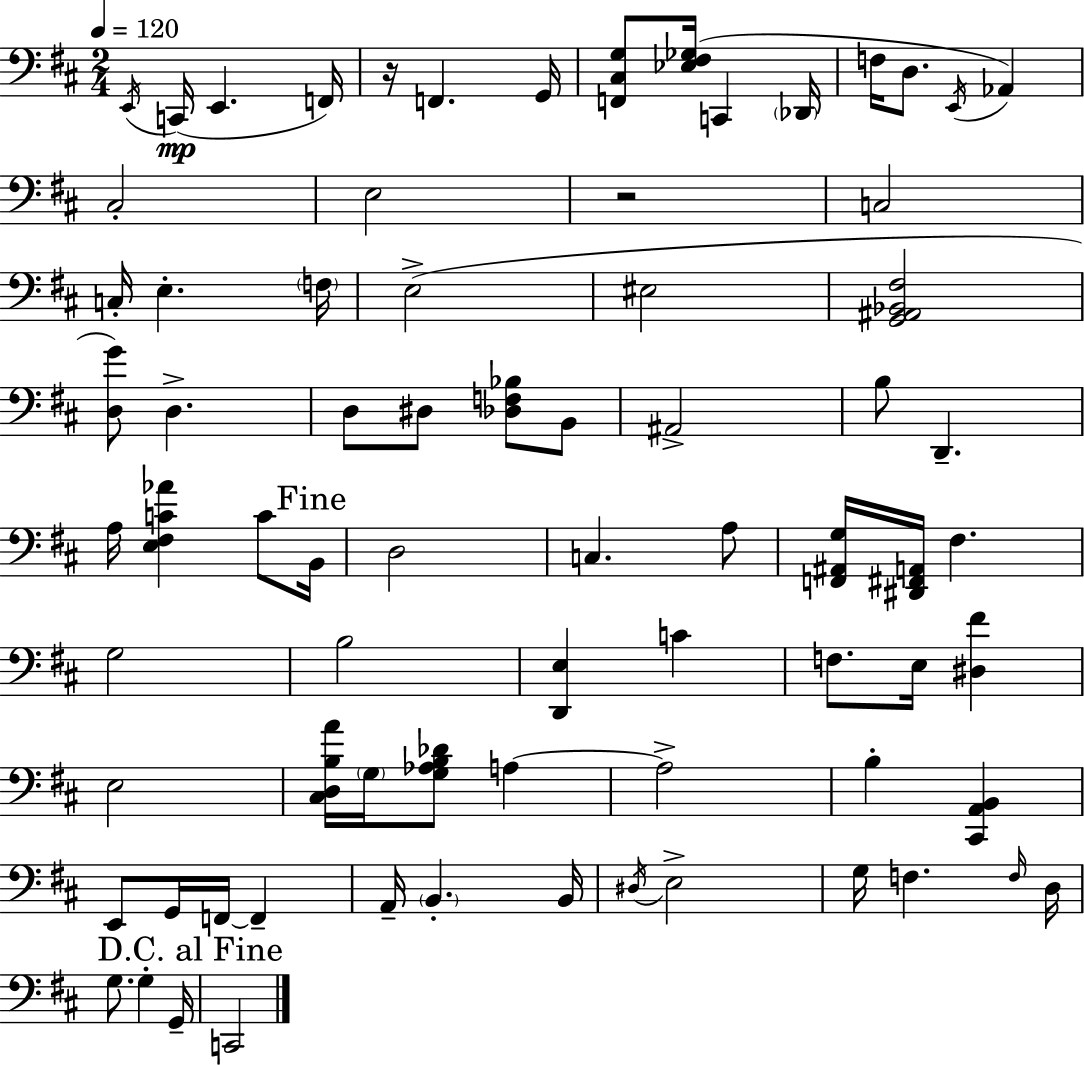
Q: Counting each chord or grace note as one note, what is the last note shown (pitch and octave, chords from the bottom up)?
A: C2